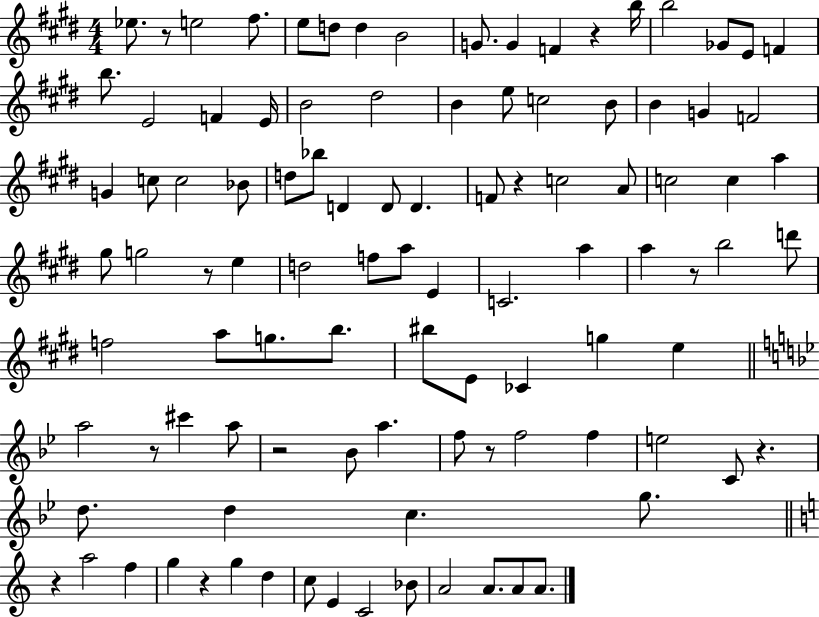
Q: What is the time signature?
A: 4/4